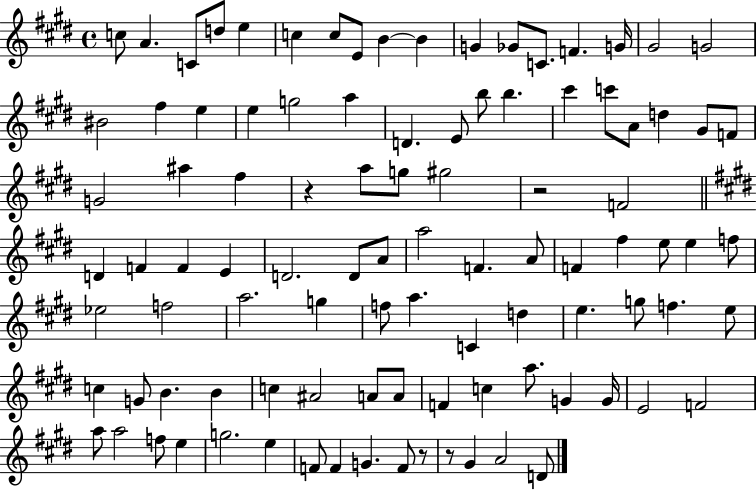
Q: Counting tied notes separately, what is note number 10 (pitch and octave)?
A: B4